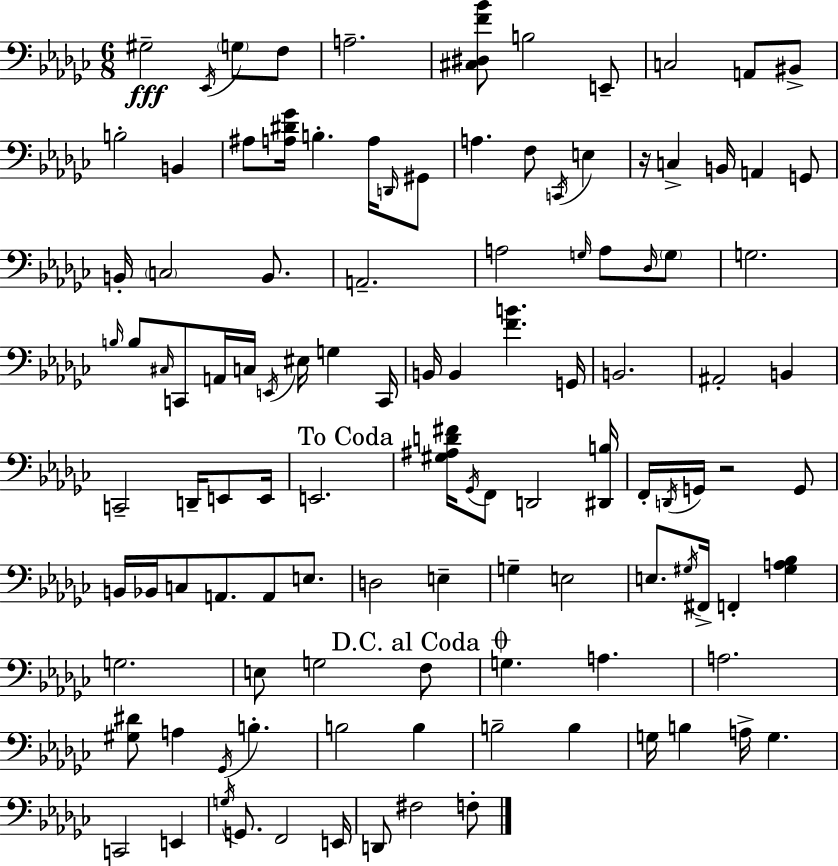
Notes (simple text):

G#3/h {Eb2/s} G3/e F3/e A3/h. [C#3,D#3,F4,Bb4]/e B3/h E2/e C3/h A2/e B#2/e B3/h B2/q A#3/e [A3,D#4,Gb4]/s B3/q. A3/s {D2/s} G#2/e A3/q. F3/e {C2/s} E3/q R/s C3/q B2/s A2/q G2/e B2/s C3/h B2/e. A2/h. A3/h {G3/s} A3/e {Db3/s} G3/e G3/h. {B3/s} B3/e {C#3/s} C2/e A2/s C3/s {E2/s} E#3/s G3/q C2/s B2/s B2/q [F4,B4]/q. G2/s B2/h. A#2/h B2/q C2/h D2/s E2/e E2/s E2/h. [G#3,A#3,D4,F#4]/s {Gb2/s} F2/e D2/h [D#2,B3]/s F2/s {D2/s} G2/s R/h G2/e B2/s Bb2/s C3/e A2/e. A2/e E3/e. D3/h E3/q G3/q E3/h E3/e. {G#3/s} F#2/s F2/q [G#3,A3,Bb3]/q G3/h. E3/e G3/h F3/e G3/q. A3/q. A3/h. [G#3,D#4]/e A3/q {Gb2/s} B3/q. B3/h B3/q B3/h B3/q G3/s B3/q A3/s G3/q. C2/h E2/q {G3/s} G2/e. F2/h E2/s D2/e F#3/h F3/e